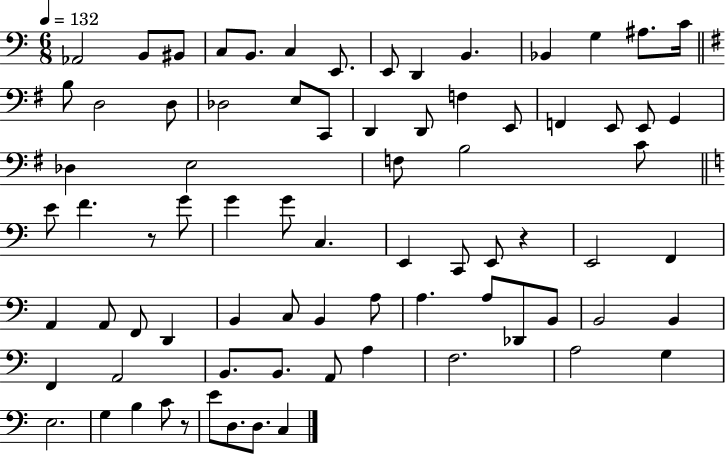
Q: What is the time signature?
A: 6/8